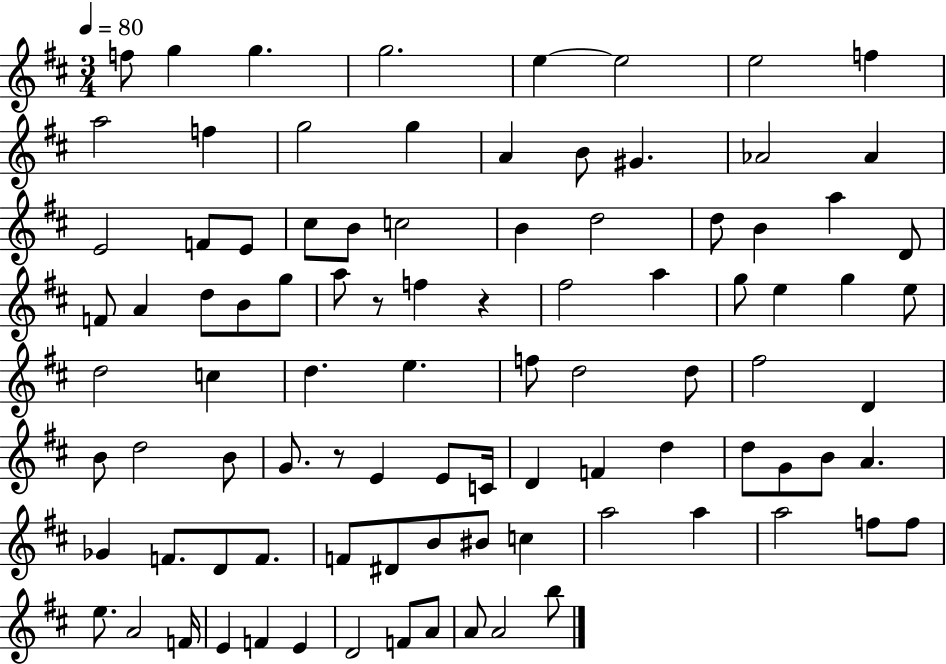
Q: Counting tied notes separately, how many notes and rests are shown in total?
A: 94